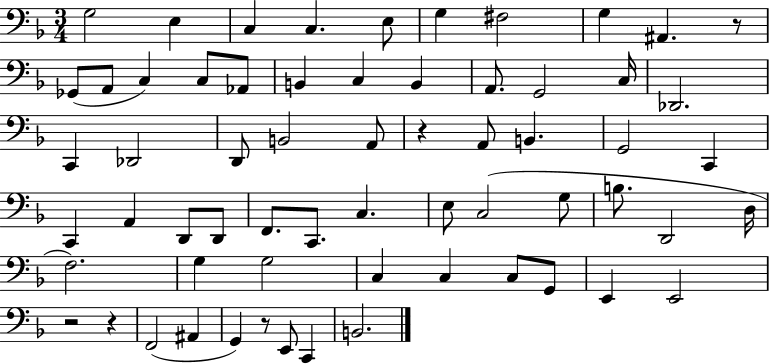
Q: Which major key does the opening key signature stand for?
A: F major